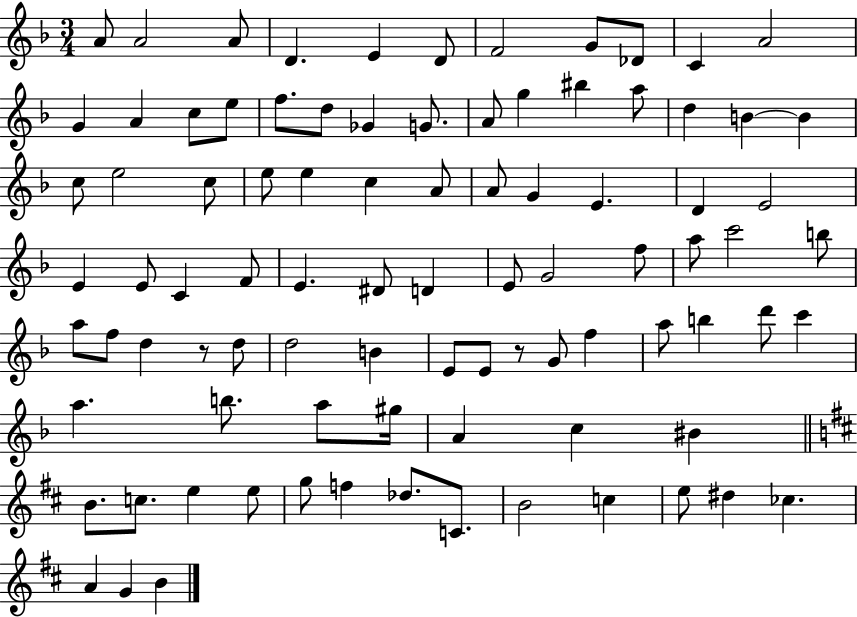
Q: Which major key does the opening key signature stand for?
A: F major